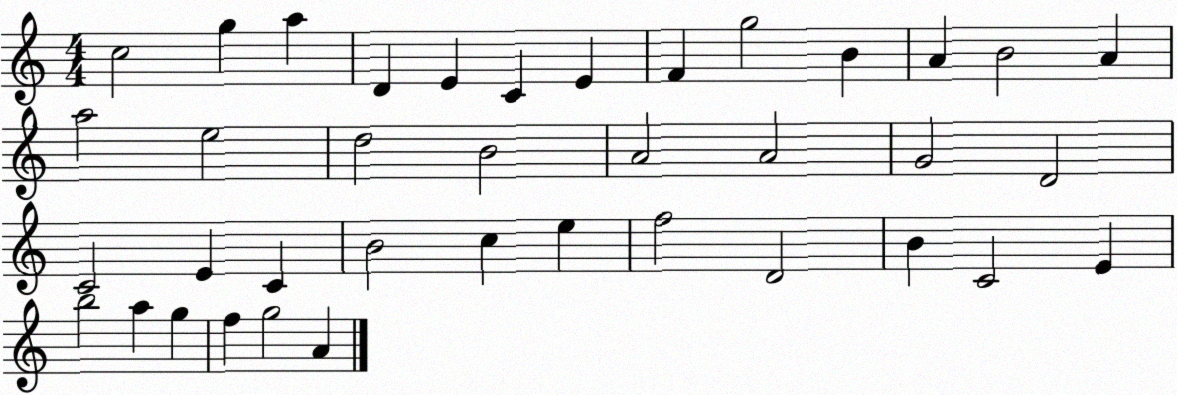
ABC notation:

X:1
T:
M:4/4
L:1/8
K:C
c4 g2 a2 | D2 E2 C2 E2 | F2 g4 B2 | A2 B4 A2 |
a4 e4 | d4 B4 | A4 A4 | G4 D4 |
C4 E2 C2 | B4 c2 e2 | f4 D4 | B2 C4 E2 |
b4 a2 g2 | f2 g4 A2 |]